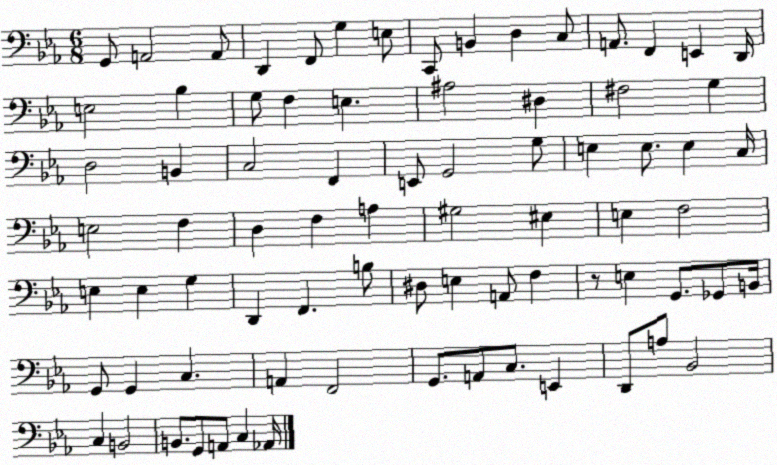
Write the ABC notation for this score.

X:1
T:
M:6/8
L:1/8
K:Eb clef=bass
G,, =A,,4 =A,, | D,,2 F,, G,2 =E, | C,, =B,,2 D,2 C, | =A,,3/2 F,,2 =E,,2 D,,/2 |
=E,4 B,2 | G, F,2 =E,3 | ^A,4 ^D,2 | ^F,4 G,2 |
D,4 =B,,2 | C,4 F,,2 | =E,, G,,4 G, | =E,2 =E,3/2 =E,2 C,/2 |
=E,4 F,2 | D,2 F,2 =A,2 | ^G,4 ^E,2 | =E,2 F,4 |
=E,2 =E,2 G,2 | D,,2 F,,3 =B, | ^D, =E,2 =A,, F,2 | z =E,2 G,,3/2 _G,, =B,,/2 |
G,, G,,2 C,3 | =A,,2 F,,4 | G,,3/2 =A,, C,3/2 =E,,2 | D,, =A, B,,4 |
C,2 =B,,4 | =B,,3/2 G,, =A,, C,2 _A,,/2 |]